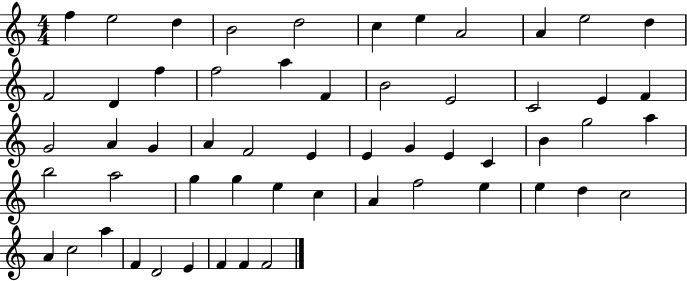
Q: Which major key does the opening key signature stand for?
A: C major